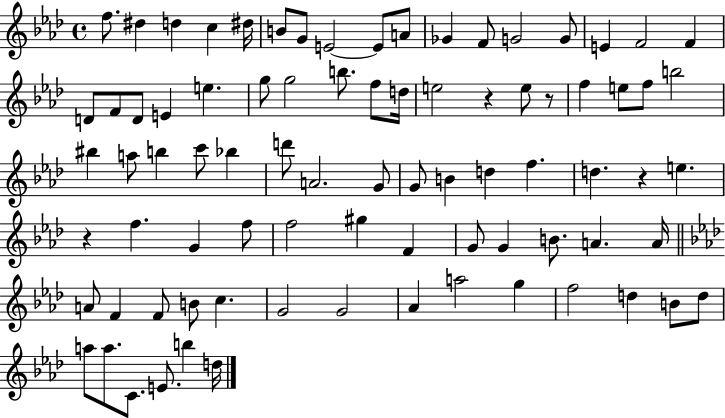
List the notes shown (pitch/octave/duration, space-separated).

F5/e. D#5/q D5/q C5/q D#5/s B4/e G4/e E4/h E4/e A4/e Gb4/q F4/e G4/h G4/e E4/q F4/h F4/q D4/e F4/e D4/e E4/q E5/q. G5/e G5/h B5/e. F5/e D5/s E5/h R/q E5/e R/e F5/q E5/e F5/e B5/h B#5/q A5/e B5/q C6/e Bb5/q D6/e A4/h. G4/e G4/e B4/q D5/q F5/q. D5/q. R/q E5/q. R/q F5/q. G4/q F5/e F5/h G#5/q F4/q G4/e G4/q B4/e. A4/q. A4/s A4/e F4/q F4/e B4/e C5/q. G4/h G4/h Ab4/q A5/h G5/q F5/h D5/q B4/e D5/e A5/e A5/e. C4/e. E4/e. B5/q D5/s